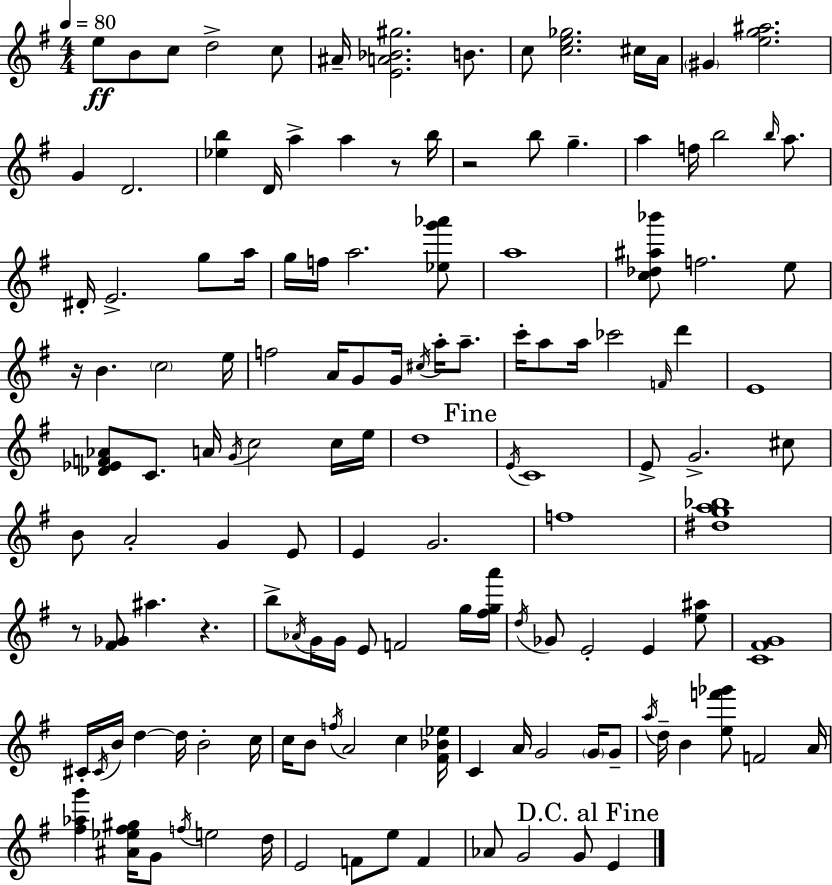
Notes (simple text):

E5/e B4/e C5/e D5/h C5/e A#4/s [E4,A4,Bb4,G#5]/h. B4/e. C5/e [C5,E5,Gb5]/h. C#5/s A4/s G#4/q [E5,G5,A#5]/h. G4/q D4/h. [Eb5,B5]/q D4/s A5/q A5/q R/e B5/s R/h B5/e G5/q. A5/q F5/s B5/h {B5/s} A5/e. D#4/s E4/h. G5/e A5/s G5/s F5/s A5/h. [Eb5,G6,Ab6]/e A5/w [C5,Db5,A#5,Bb6]/e F5/h. E5/e R/s B4/q. C5/h E5/s F5/h A4/s G4/e G4/s {C#5/s} A5/s A5/e. C6/s A5/e A5/s Cb6/h {F4/s} D6/q E4/w [Db4,Eb4,F4,Ab4]/e C4/e. A4/s {G4/s} C5/h C5/s E5/s D5/w {E4/s} C4/w E4/e G4/h. C#5/e B4/e A4/h G4/q E4/e E4/q G4/h. F5/w [D#5,G5,A5,Bb5]/w R/e [F#4,Gb4]/e A#5/q. R/q. B5/e {Ab4/s} G4/s G4/s E4/e F4/h G5/s [F#5,G5,A6]/s {D5/s} Gb4/e E4/h E4/q [E5,A#5]/e [C4,F#4,G4]/w C#4/s {C#4/s} B4/s D5/q D5/s B4/h C5/s C5/s B4/e {F5/s} A4/h C5/q [F#4,Bb4,Eb5]/s C4/q A4/s G4/h G4/s G4/e {A5/s} D5/s B4/q [E5,F6,Gb6]/e F4/h A4/s [F#5,Ab5,G6]/q [A#4,Eb5,F#5,G#5]/s G4/e {F5/s} E5/h D5/s E4/h F4/e E5/e F4/q Ab4/e G4/h G4/e E4/q